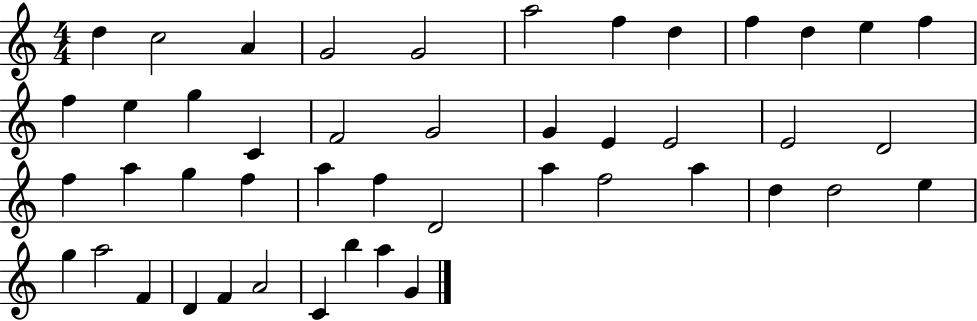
{
  \clef treble
  \numericTimeSignature
  \time 4/4
  \key c \major
  d''4 c''2 a'4 | g'2 g'2 | a''2 f''4 d''4 | f''4 d''4 e''4 f''4 | \break f''4 e''4 g''4 c'4 | f'2 g'2 | g'4 e'4 e'2 | e'2 d'2 | \break f''4 a''4 g''4 f''4 | a''4 f''4 d'2 | a''4 f''2 a''4 | d''4 d''2 e''4 | \break g''4 a''2 f'4 | d'4 f'4 a'2 | c'4 b''4 a''4 g'4 | \bar "|."
}